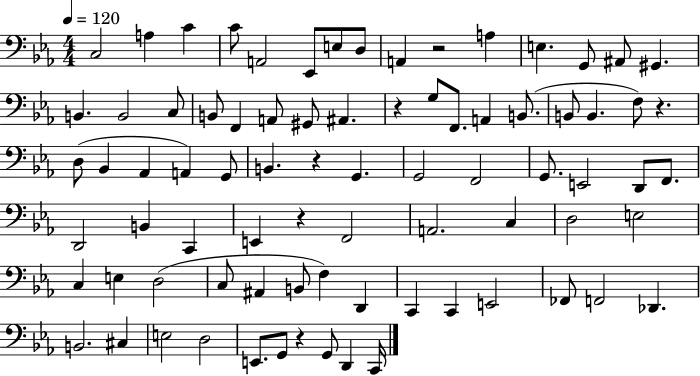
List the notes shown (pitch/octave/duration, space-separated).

C3/h A3/q C4/q C4/e A2/h Eb2/e E3/e D3/e A2/q R/h A3/q E3/q. G2/e A#2/e G#2/q. B2/q. B2/h C3/e B2/e F2/q A2/e G#2/e A#2/q. R/q G3/e F2/e. A2/q B2/e. B2/e B2/q. F3/e R/q. D3/e Bb2/q Ab2/q A2/q G2/e B2/q. R/q G2/q. G2/h F2/h G2/e. E2/h D2/e F2/e. D2/h B2/q C2/q E2/q R/q F2/h A2/h. C3/q D3/h E3/h C3/q E3/q D3/h C3/e A#2/q B2/e F3/q D2/q C2/q C2/q E2/h Fb2/e F2/h Db2/q. B2/h. C#3/q E3/h D3/h E2/e. G2/e R/q G2/e D2/q C2/s